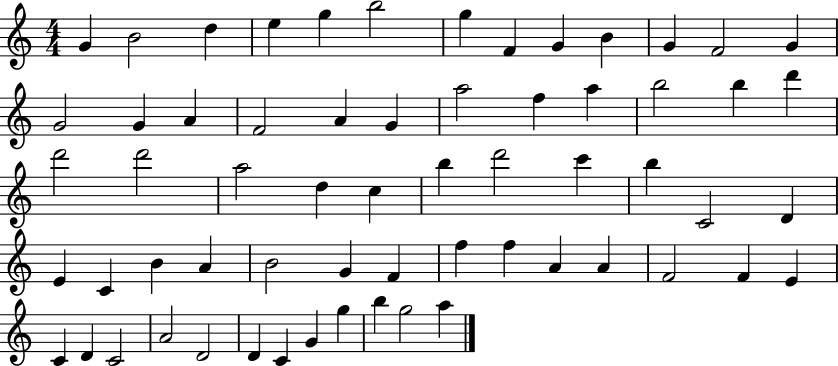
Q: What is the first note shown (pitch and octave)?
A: G4